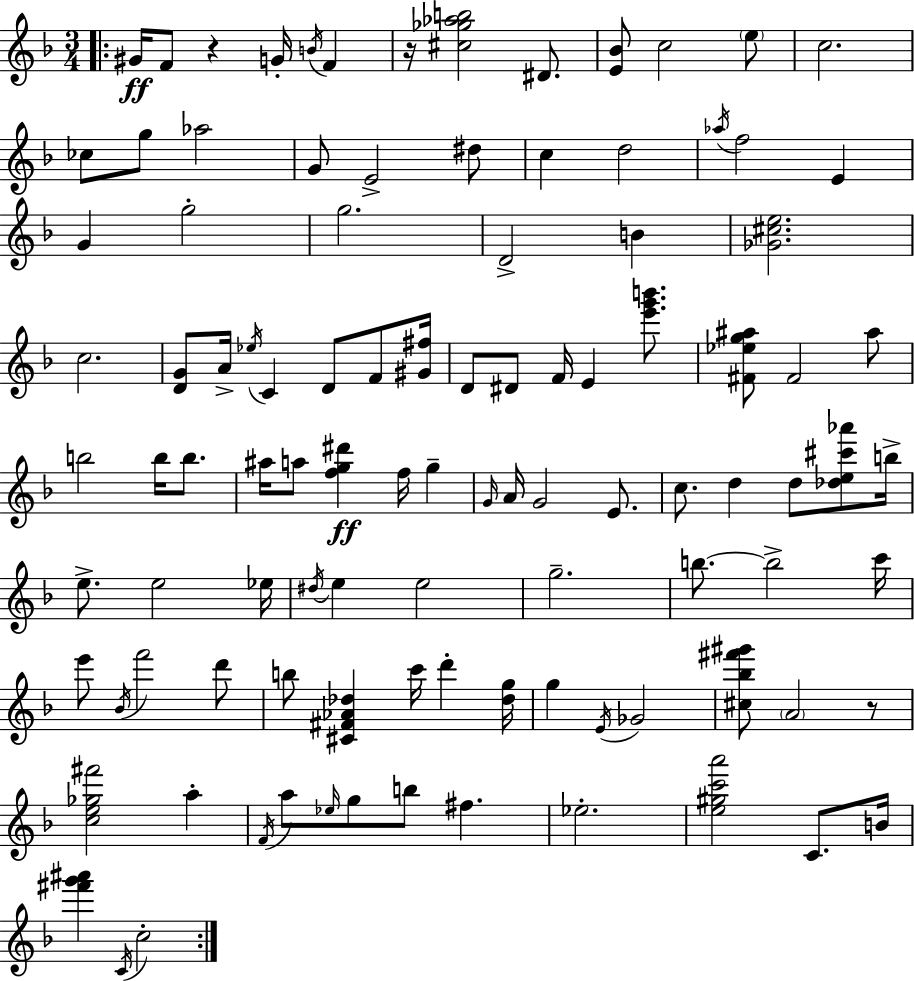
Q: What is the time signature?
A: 3/4